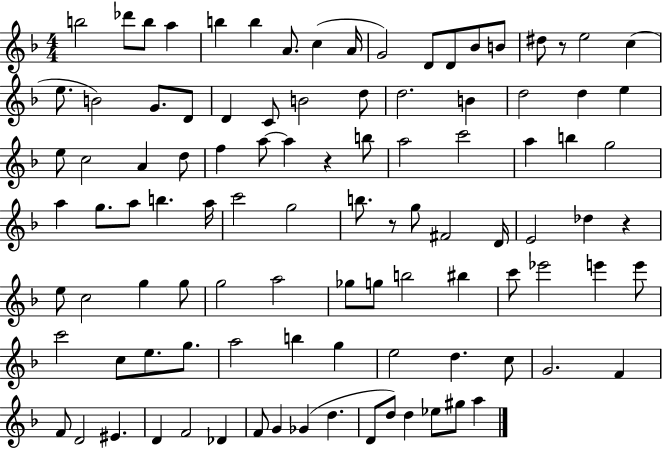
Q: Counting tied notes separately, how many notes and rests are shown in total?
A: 102